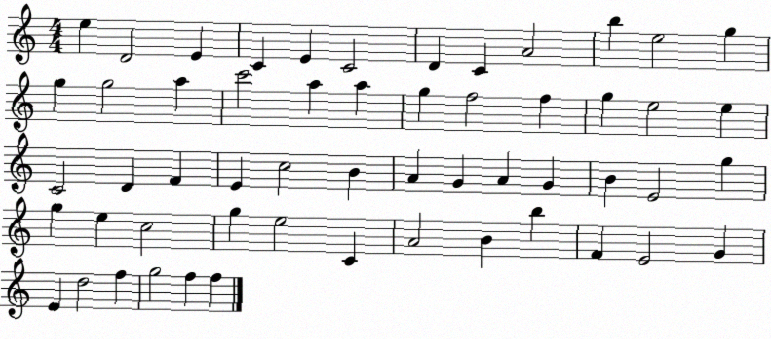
X:1
T:
M:4/4
L:1/8
K:C
e2 D4 E2 | C2 E2 C4 | D2 C2 A4 | b2 e4 g2 |
g2 g4 a2 | c'4 a2 a2 | g2 f4 f2 | g2 e4 e2 |
C4 D2 F2 | E2 c4 B2 | A2 G2 A2 G2 | B2 E4 g2 |
g2 e2 c4 | g2 e4 C2 | A4 B2 b2 | F2 E4 G2 |
E2 d4 f2 | g4 f2 f2 |]